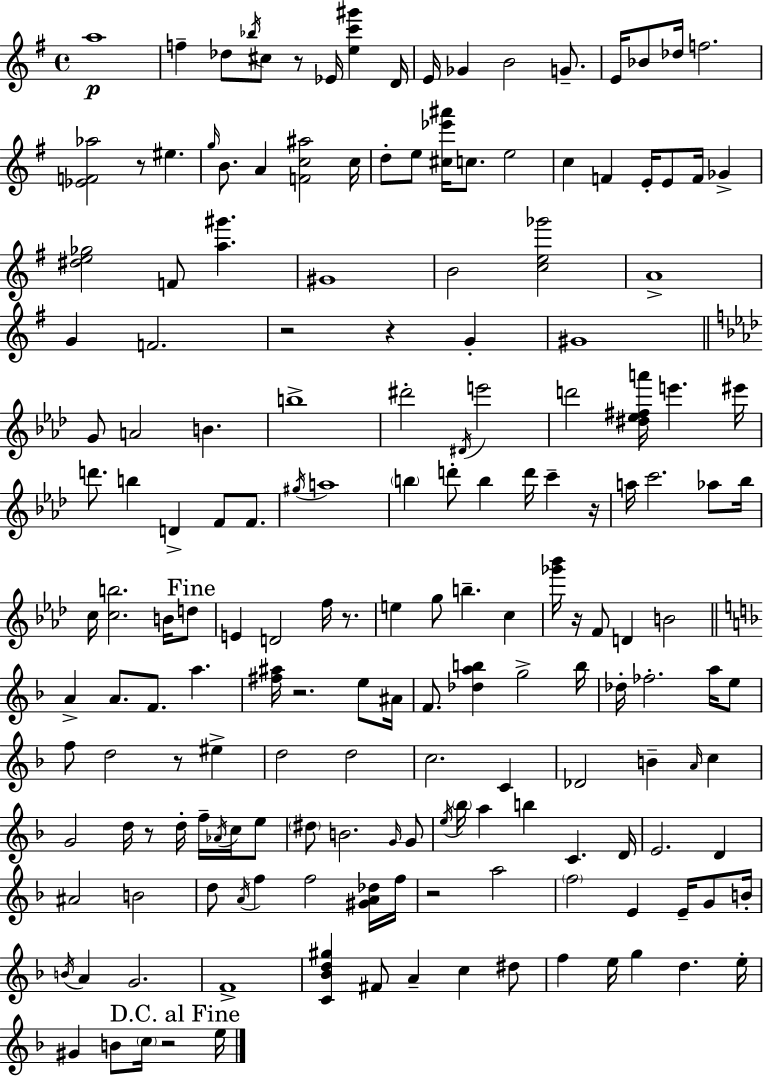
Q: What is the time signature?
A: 4/4